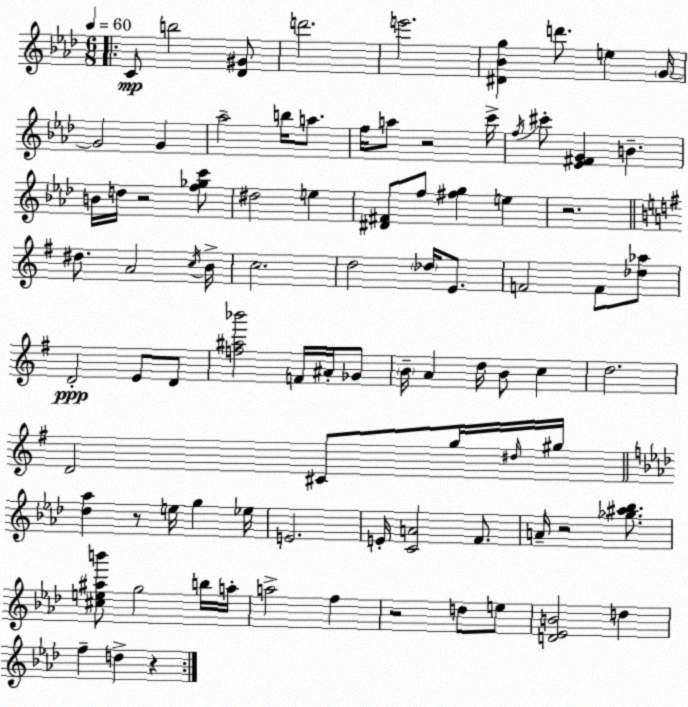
X:1
T:
M:6/8
L:1/8
Q:1/4=60
K:Ab
|: !mp!C =b4 [D^G] | =d'6 | =e'6 | [^DBg]2 =d'3/2 =e2 G/2- |
G4 G2 | !tenuto!a4 =b/2 =a3/2 | f/2 =a z4 !accent!c'/2 | {/f/2} .^c' [E^FG]2 !tenuto!=B3 |
=B/2 =d/2 z4 [f_gc'] | ^d4 =e2 | [^D^F] =f [^fg]2 =e2 | z6 ||
K:G
^d3/2 A4 {/c/2} !accent!B/2 | c6 | d4 _d/2 E3/2 | =F4 =F [_d_a] |
!ppp!.D4 E D | [=f^a_b']4 =F/2 .^A/2 _G | !tenuto!B/2 A2 d/2 B c2 | d6 |
D4 ^C g/2 {^d/2} ^g/2 ||
K:Ab
[da]2 z =e/2 g2 _e/2 | =E6 | .=E/2 [C=A]4 F3/2 | !tenuto!=A/2 z4 [_g^ab]3/2 |
[^c=e^a=b'] g4 =b/2 .=a/2 | !accent!=a4 f2 | z4 =d =e | [=DE=B]4 =d2 |
!tenuto!f2 !accent!=d2 z2 :|